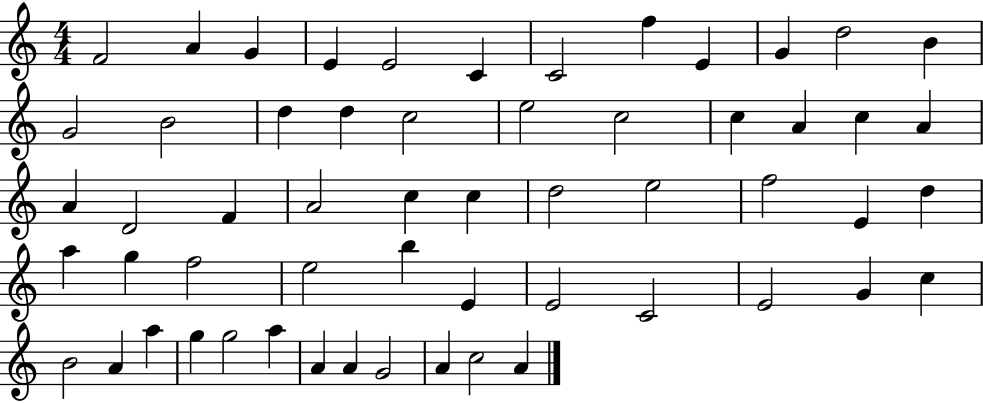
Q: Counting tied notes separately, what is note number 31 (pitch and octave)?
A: E5